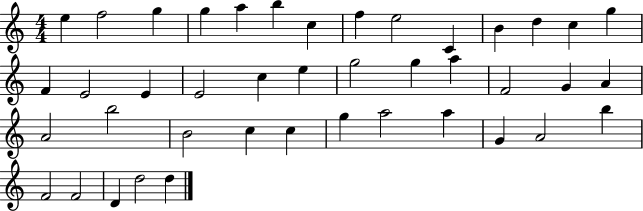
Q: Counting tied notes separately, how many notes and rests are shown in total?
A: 42